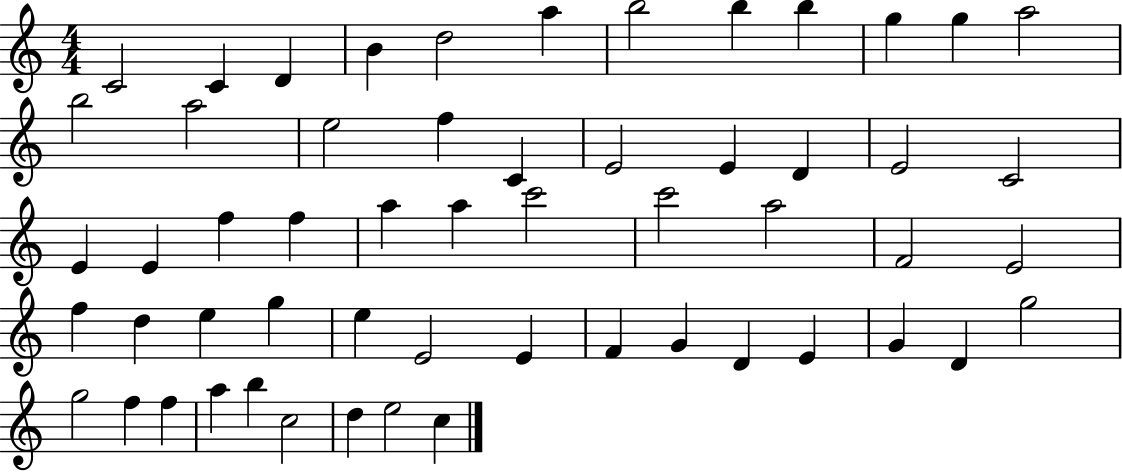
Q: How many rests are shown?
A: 0